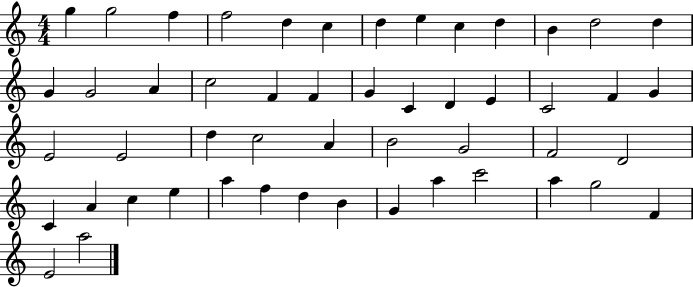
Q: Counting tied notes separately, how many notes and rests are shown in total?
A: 51